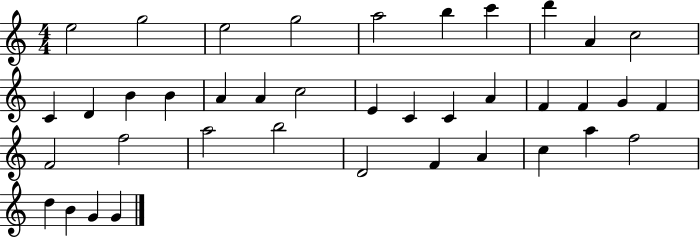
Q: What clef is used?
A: treble